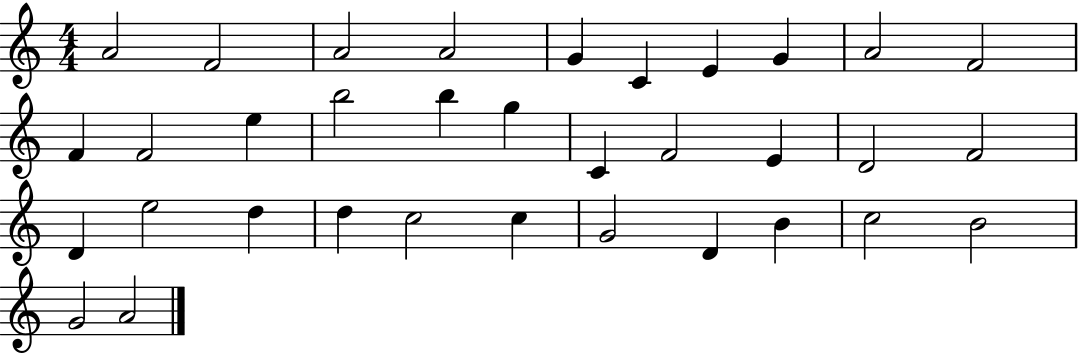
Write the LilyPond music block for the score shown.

{
  \clef treble
  \numericTimeSignature
  \time 4/4
  \key c \major
  a'2 f'2 | a'2 a'2 | g'4 c'4 e'4 g'4 | a'2 f'2 | \break f'4 f'2 e''4 | b''2 b''4 g''4 | c'4 f'2 e'4 | d'2 f'2 | \break d'4 e''2 d''4 | d''4 c''2 c''4 | g'2 d'4 b'4 | c''2 b'2 | \break g'2 a'2 | \bar "|."
}